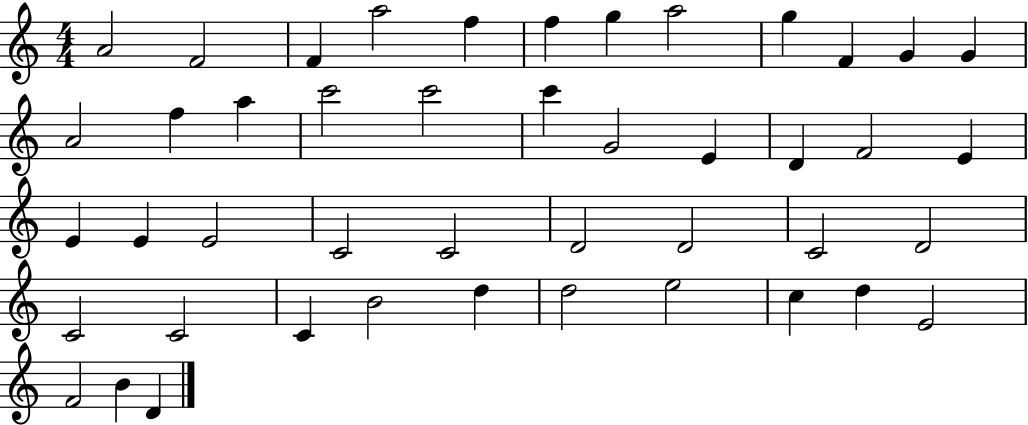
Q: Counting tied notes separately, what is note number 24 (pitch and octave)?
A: E4